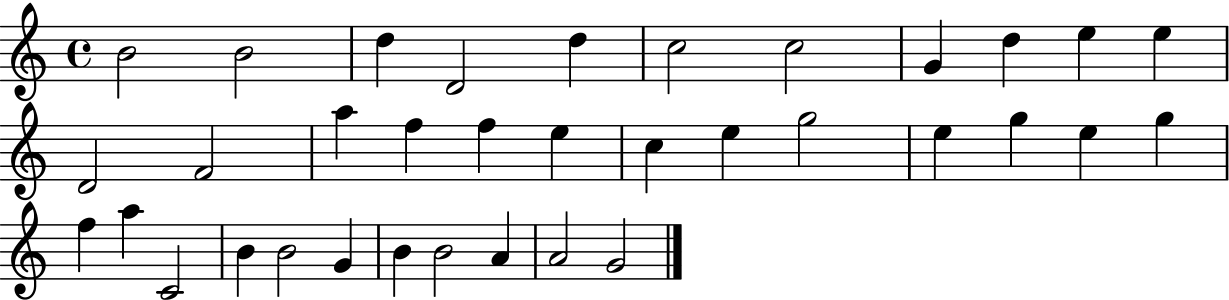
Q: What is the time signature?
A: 4/4